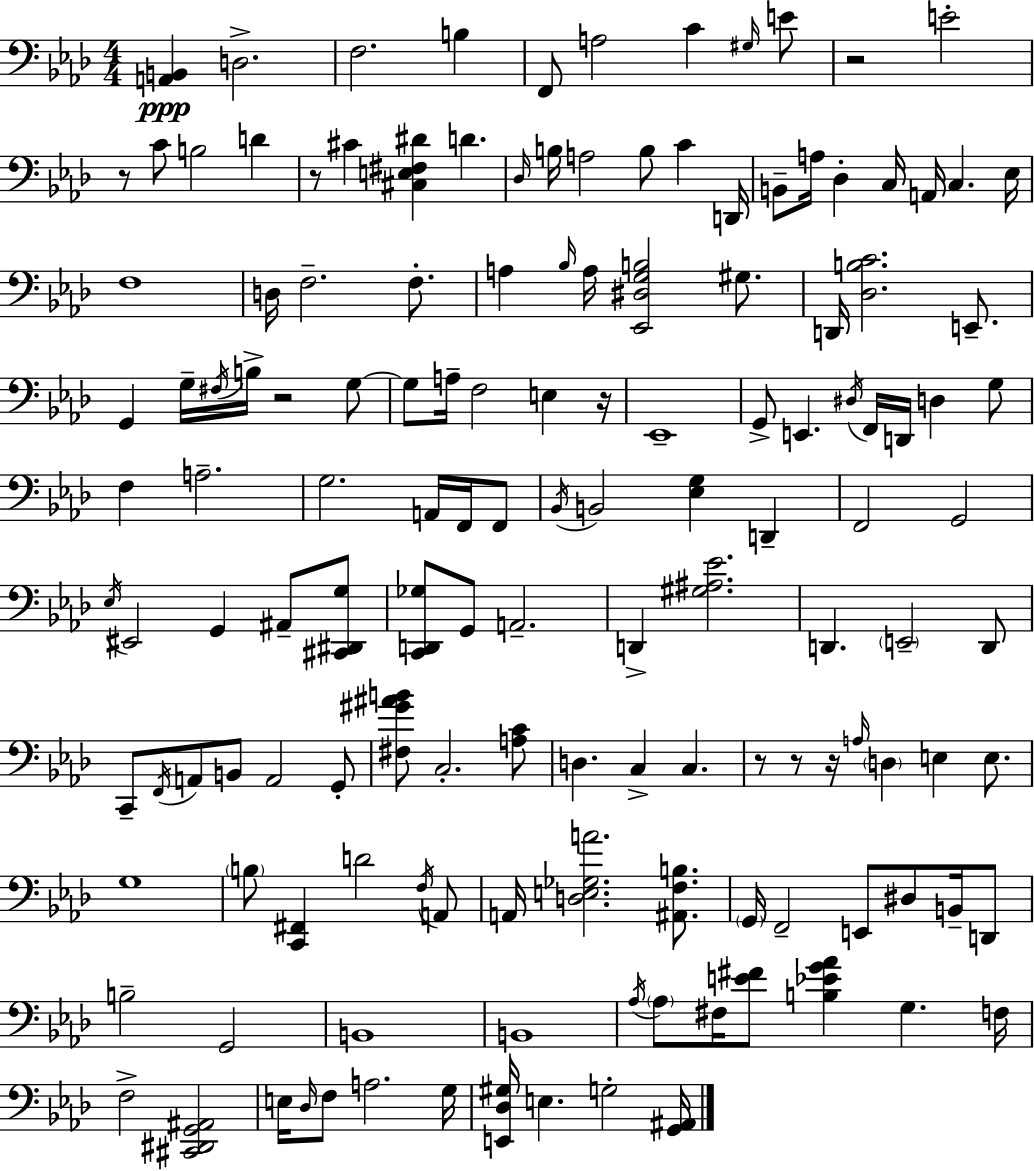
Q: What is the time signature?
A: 4/4